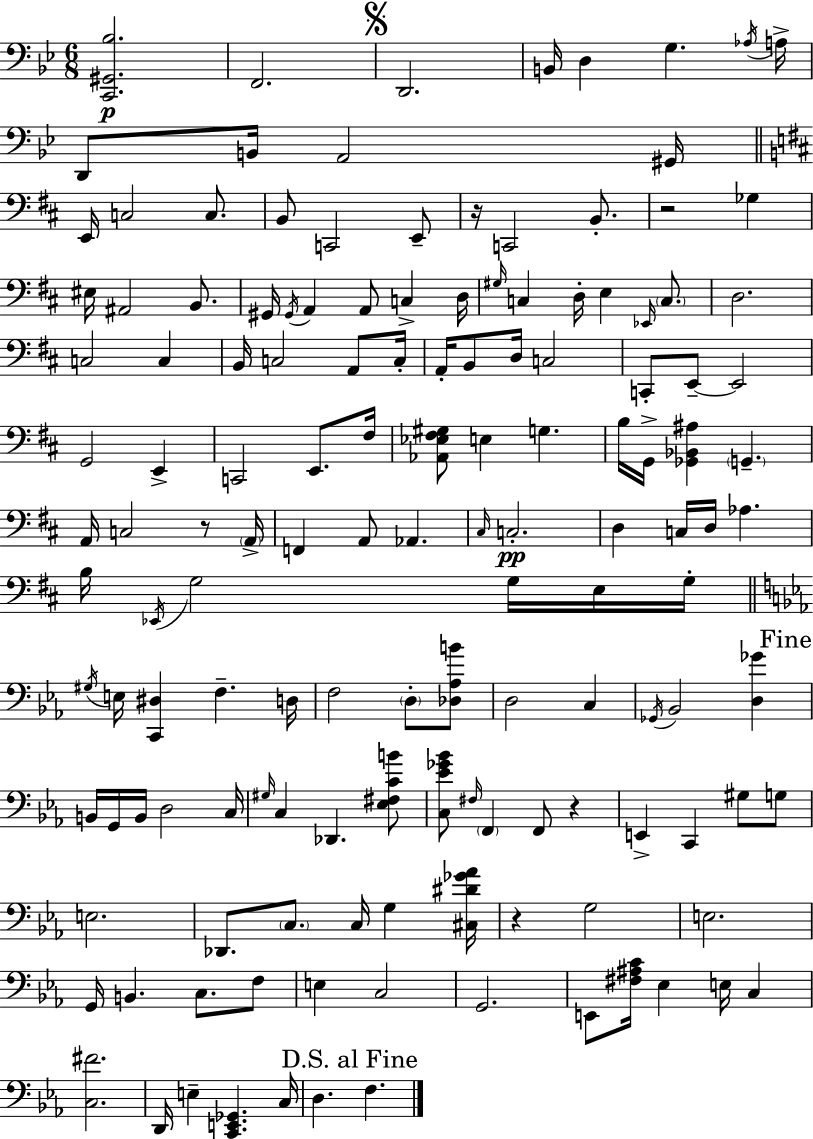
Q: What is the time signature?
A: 6/8